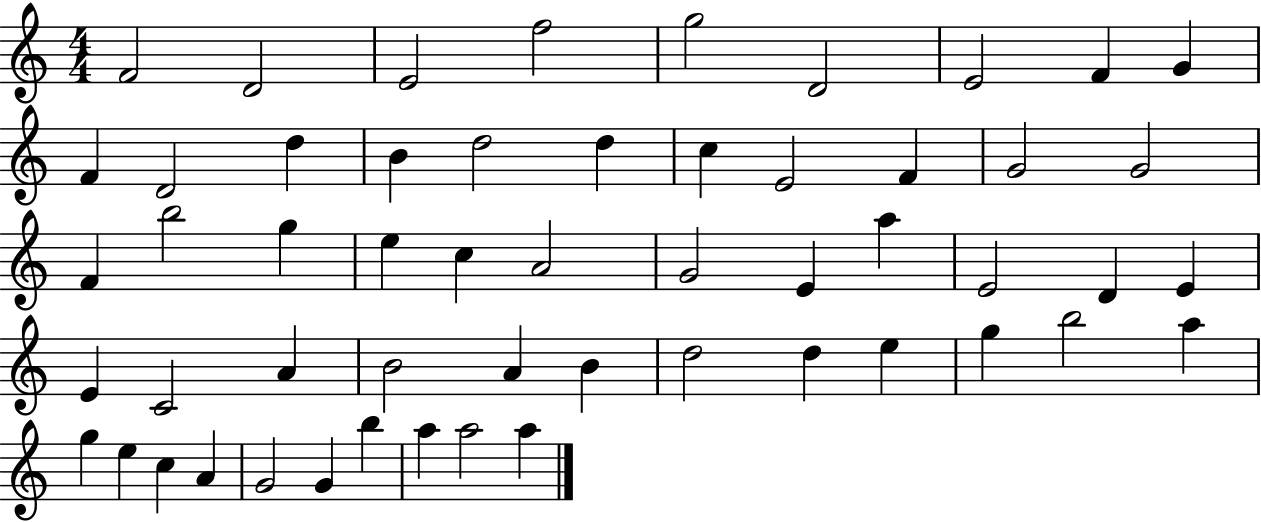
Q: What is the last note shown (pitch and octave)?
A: A5